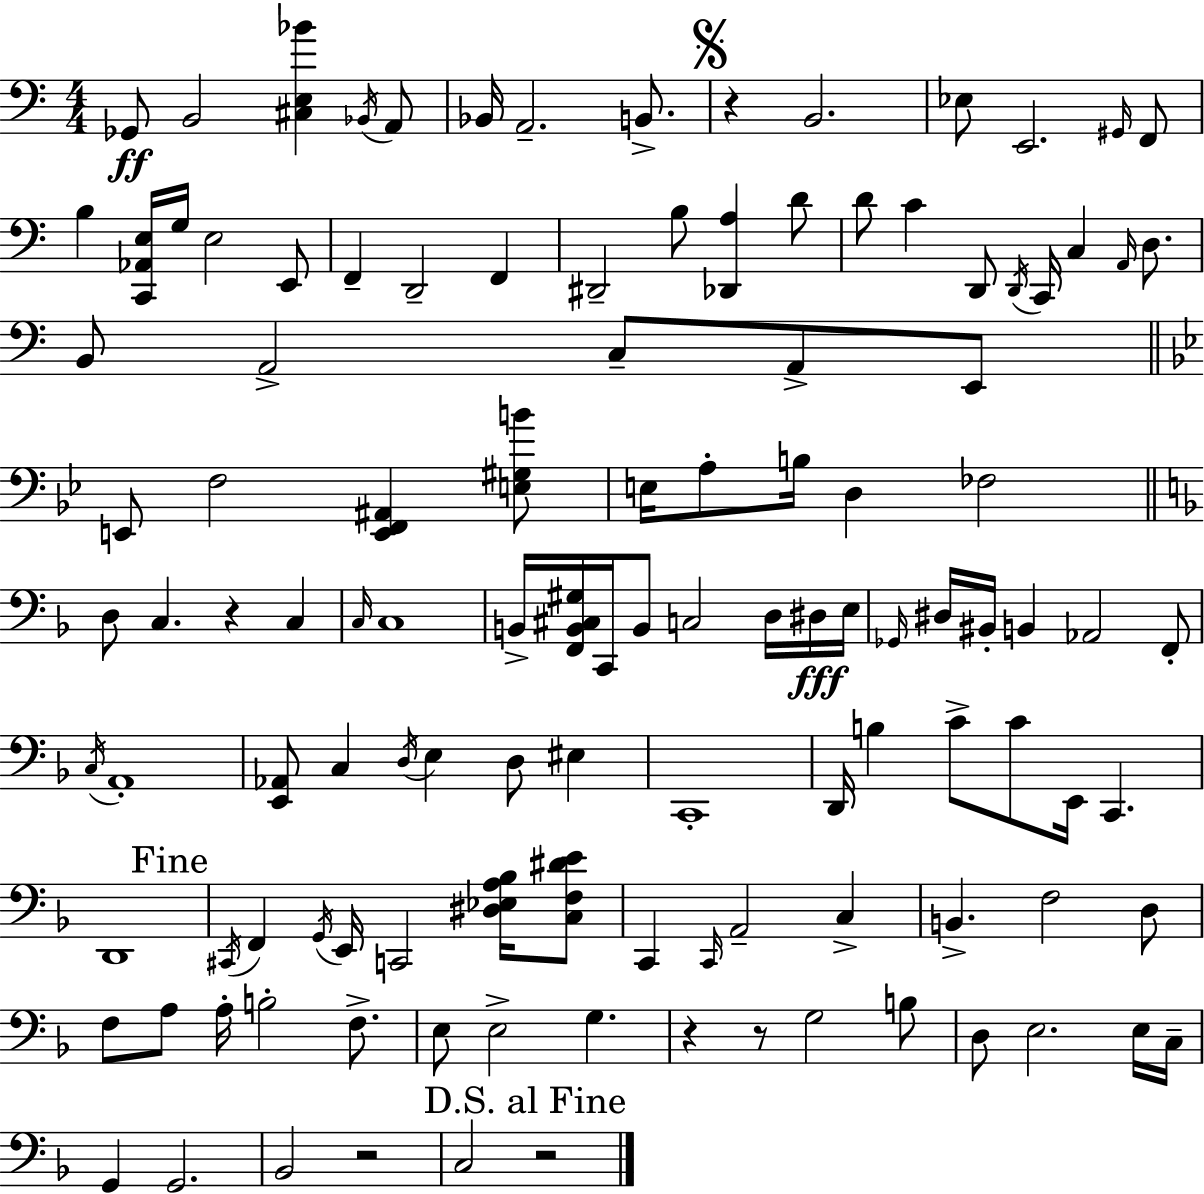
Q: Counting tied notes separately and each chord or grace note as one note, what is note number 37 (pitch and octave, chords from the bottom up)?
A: A2